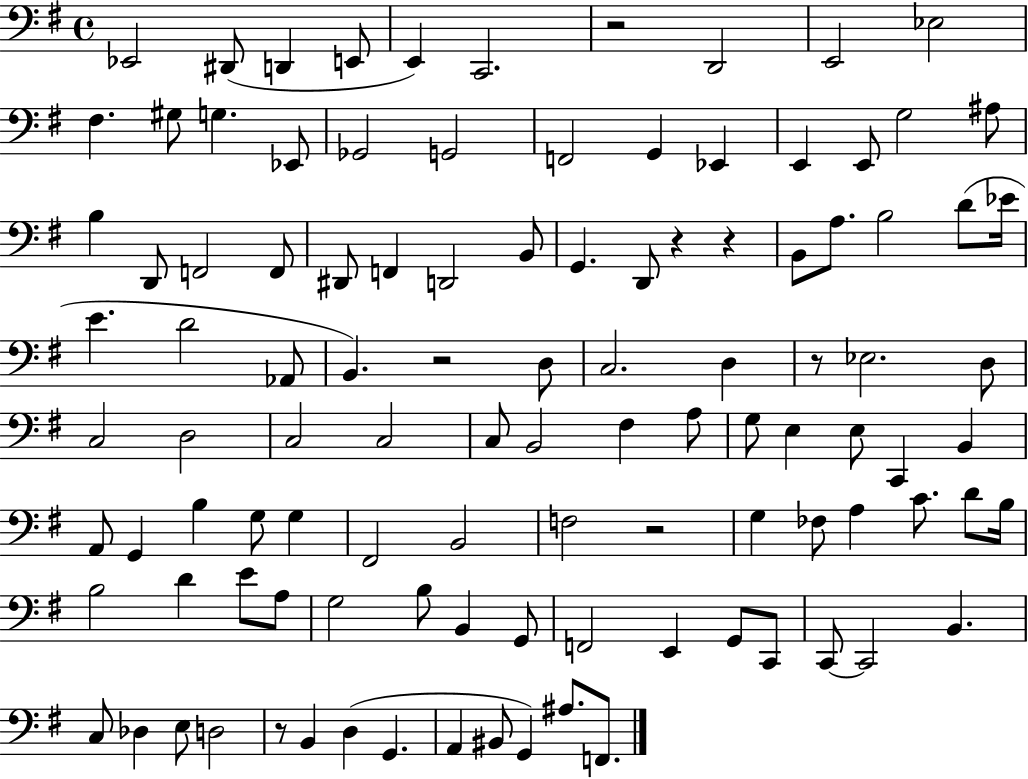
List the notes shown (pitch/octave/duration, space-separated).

Eb2/h D#2/e D2/q E2/e E2/q C2/h. R/h D2/h E2/h Eb3/h F#3/q. G#3/e G3/q. Eb2/e Gb2/h G2/h F2/h G2/q Eb2/q E2/q E2/e G3/h A#3/e B3/q D2/e F2/h F2/e D#2/e F2/q D2/h B2/e G2/q. D2/e R/q R/q B2/e A3/e. B3/h D4/e Eb4/s E4/q. D4/h Ab2/e B2/q. R/h D3/e C3/h. D3/q R/e Eb3/h. D3/e C3/h D3/h C3/h C3/h C3/e B2/h F#3/q A3/e G3/e E3/q E3/e C2/q B2/q A2/e G2/q B3/q G3/e G3/q F#2/h B2/h F3/h R/h G3/q Fb3/e A3/q C4/e. D4/e B3/s B3/h D4/q E4/e A3/e G3/h B3/e B2/q G2/e F2/h E2/q G2/e C2/e C2/e C2/h B2/q. C3/e Db3/q E3/e D3/h R/e B2/q D3/q G2/q. A2/q B#2/e G2/q A#3/e. F2/e.